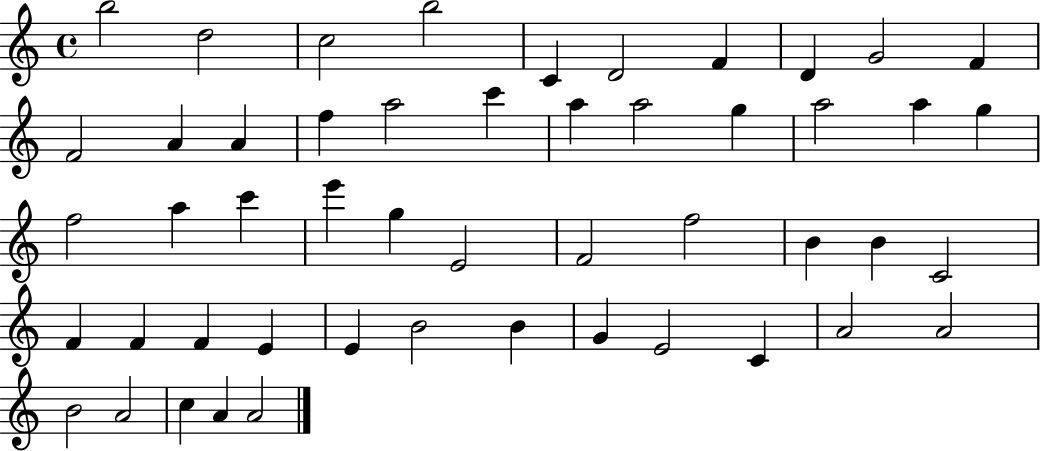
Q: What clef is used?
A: treble